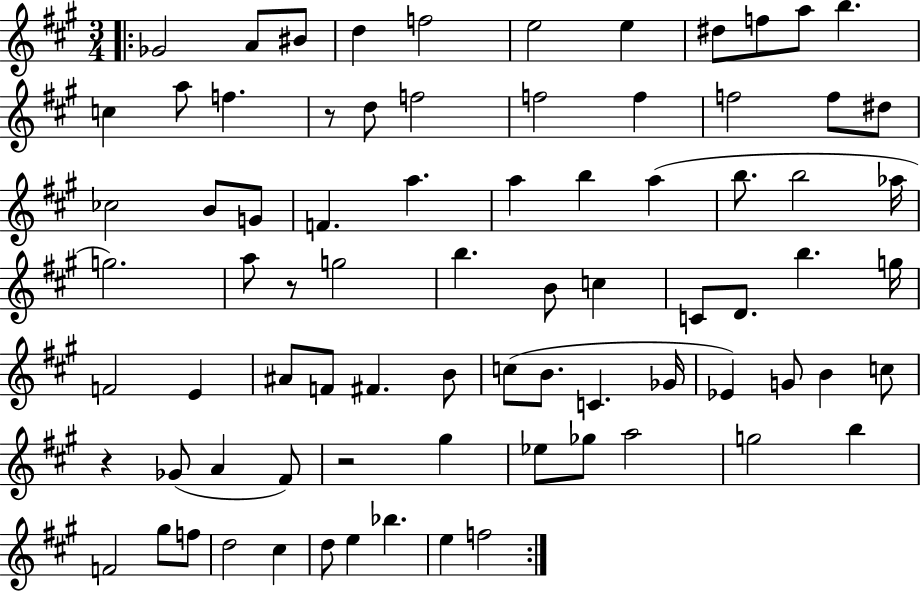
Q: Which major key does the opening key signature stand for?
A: A major